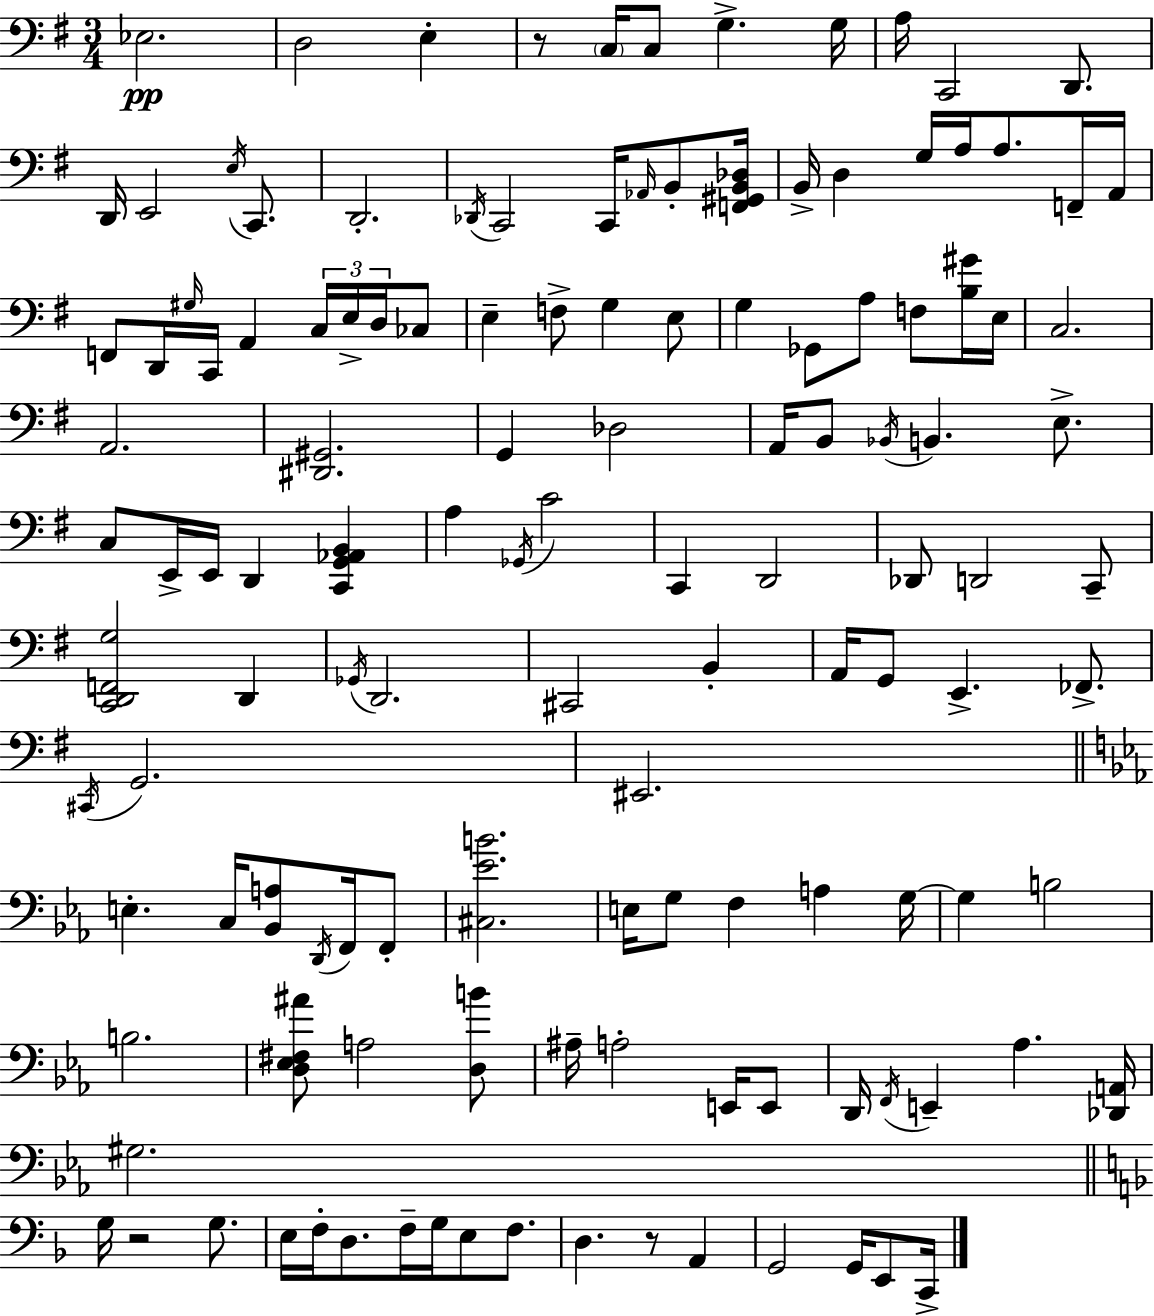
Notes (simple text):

Eb3/h. D3/h E3/q R/e C3/s C3/e G3/q. G3/s A3/s C2/h D2/e. D2/s E2/h {E3/s} C2/e. D2/h. {Db2/s} C2/h C2/s {Ab2/s} B2/e [F2,G#2,B2,Db3]/s B2/s D3/q G3/s A3/s A3/e. F2/s A2/s F2/e D2/s {G#3/s} C2/s A2/q 3(C3/s E3/s D3/s) Cb3/e E3/q F3/e G3/q E3/e G3/q Gb2/e A3/e F3/e [B3,G#4]/s E3/s C3/h. A2/h. [D#2,G#2]/h. G2/q Db3/h A2/s B2/e {Bb2/s} B2/q. E3/e. C3/e E2/s E2/s D2/q [C2,G2,Ab2,B2]/q A3/q {Gb2/s} C4/h C2/q D2/h Db2/e D2/h C2/e [C2,D2,F2,G3]/h D2/q {Gb2/s} D2/h. C#2/h B2/q A2/s G2/e E2/q. Fb2/e. {C#2/s} G2/h. E#2/h. E3/q. C3/s [Bb2,A3]/e {D2/s} F2/s F2/e [C#3,Eb4,B4]/h. E3/s G3/e F3/q A3/q G3/s G3/q B3/h B3/h. [D3,Eb3,F#3,A#4]/e A3/h [D3,B4]/e A#3/s A3/h E2/s E2/e D2/s {F2/s} E2/q Ab3/q. [Db2,A2]/s G#3/h. G3/s R/h G3/e. E3/s F3/s D3/e. F3/s G3/s E3/e F3/e. D3/q. R/e A2/q G2/h G2/s E2/e C2/s